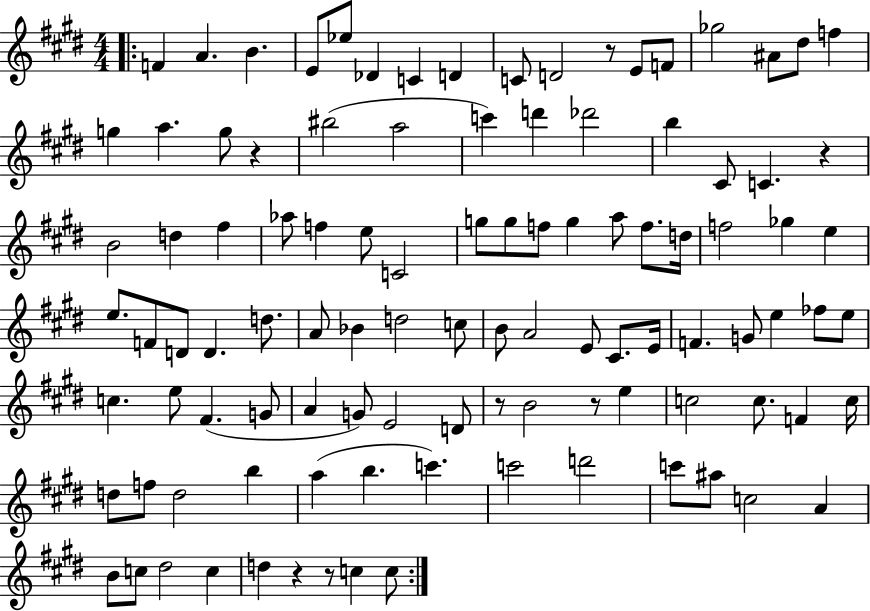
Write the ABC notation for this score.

X:1
T:
M:4/4
L:1/8
K:E
|: =F2 A3 B3 | E _e _D2 =C2 =D2 | =C =D4 z E =F | _g4 ^A d =f2 |
=g2 a3 =g z2 | (^b4 a4 | =c'2) =d'2 _d'4 | b2 C =C3 z2 |
B4 =d2 f2 | _a =f2 e =C4 | =g =g =f =g2 a =f3/2 =d/2 | =f4 _g2 e2 |
e3/2 =F =D =D3 =d3/2 | A _B2 =d4 =c | B A4 E C3/2 E/2 | =F3 =G e2 _f e |
=c3 e (F3 =G | A2 =G) E4 =D | z B4 z e2 | =c4 =c3/2 =F2 =c/2 |
=d =f =d4 b2 | (a2 b3 =c'3) | =c'4 =d'4 | =c' ^a =c4 =A2 |
B =c d4 =c2 | =d2 z2 z =c2 =c :|